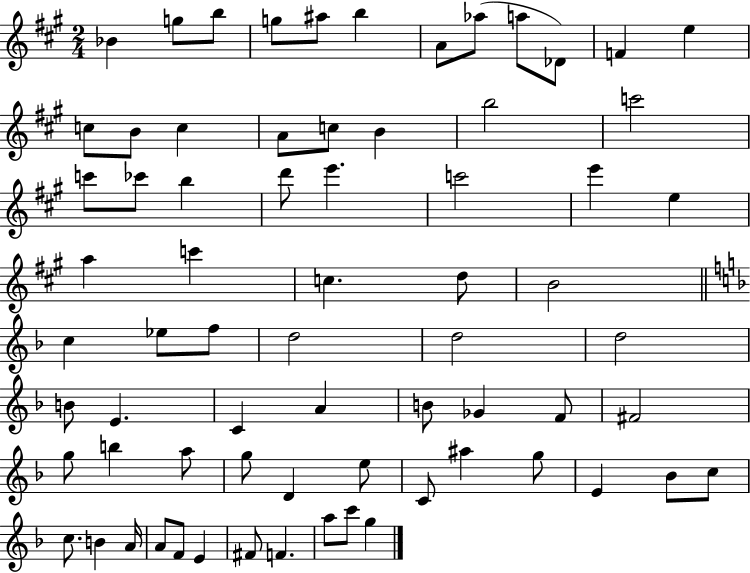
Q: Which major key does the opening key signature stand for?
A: A major